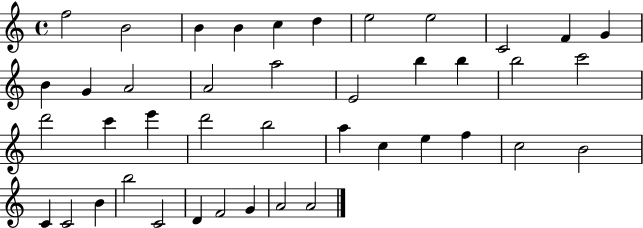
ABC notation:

X:1
T:
M:C
L:1/8
K:C
f4 B4 | B2 B2 c2 d2 | e4 e4 | C4 F2 G2 |
B2 G2 A4 | A4 a4 | E4 b2 b2 | b4 c'4 |
d'4 c'2 e'2 | d'4 b4 | a2 c2 e2 f2 | c4 B4 |
C2 C4 B2 | b4 C4 | D2 F4 G2 | A4 A4 |]